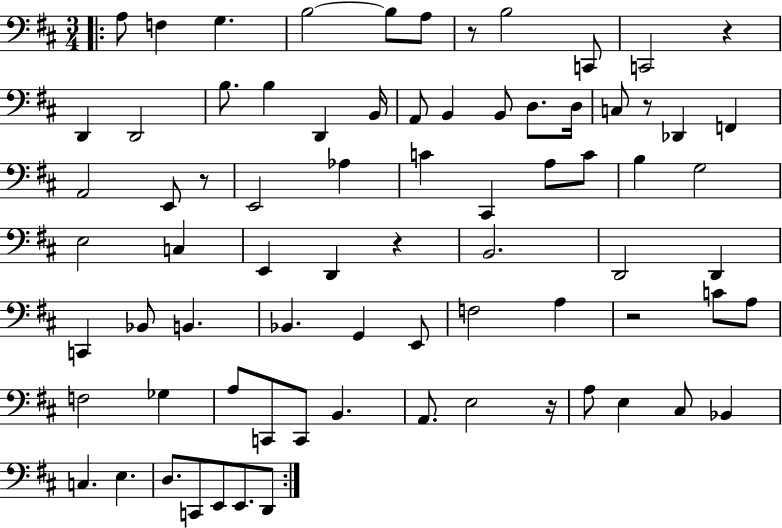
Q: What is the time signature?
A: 3/4